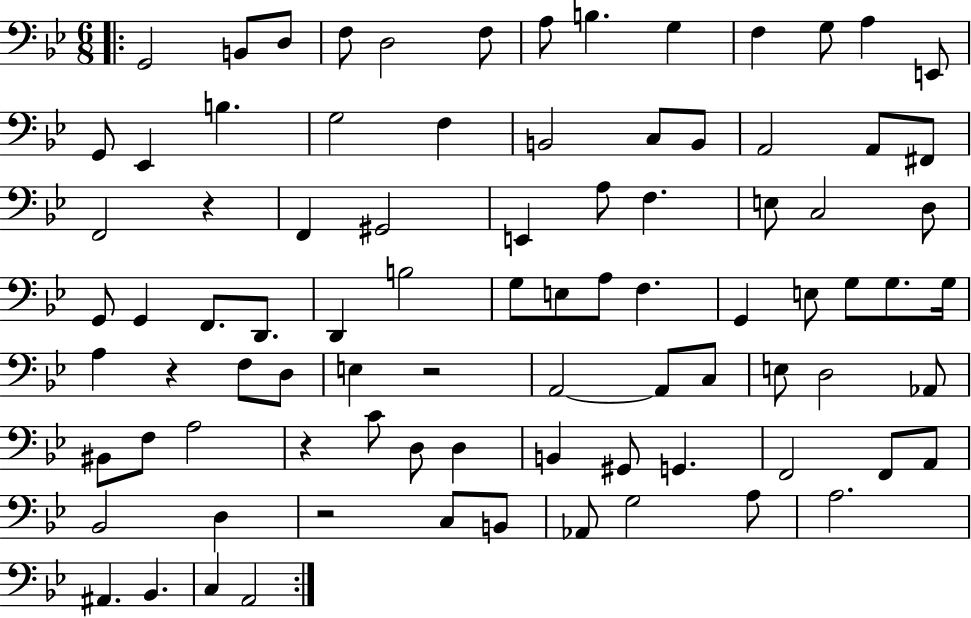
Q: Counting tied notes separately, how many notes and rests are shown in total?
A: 87